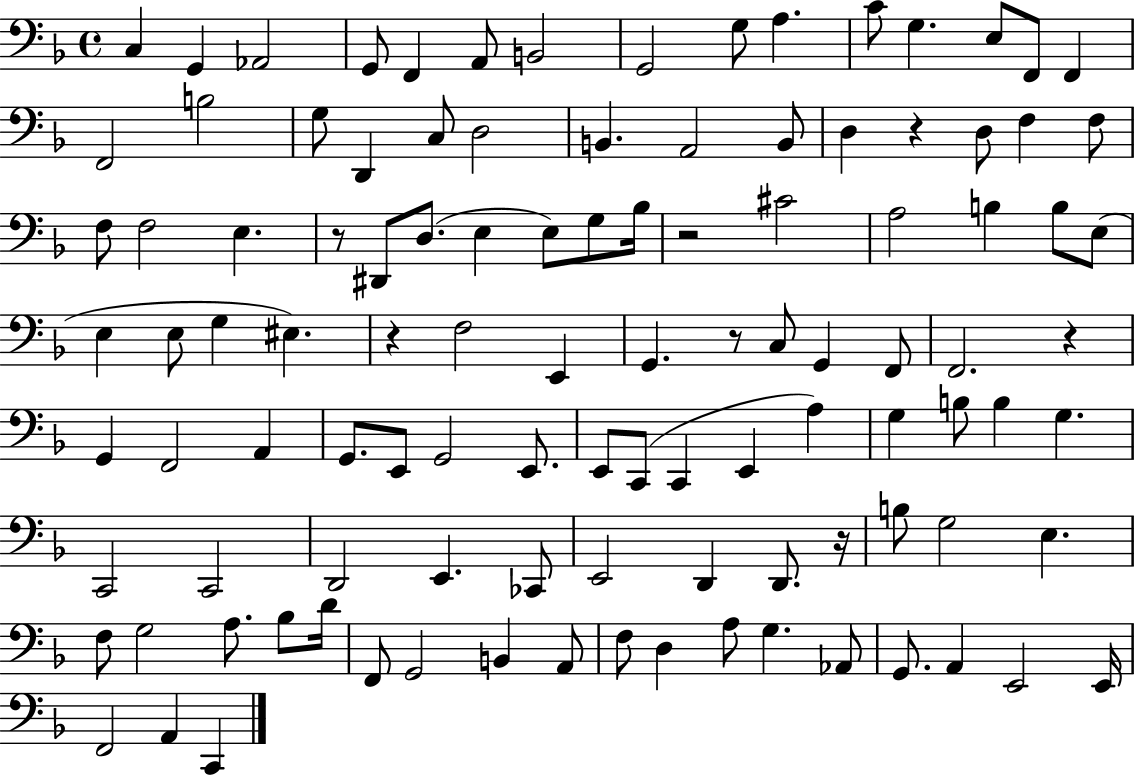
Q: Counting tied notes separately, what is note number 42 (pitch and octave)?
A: E3